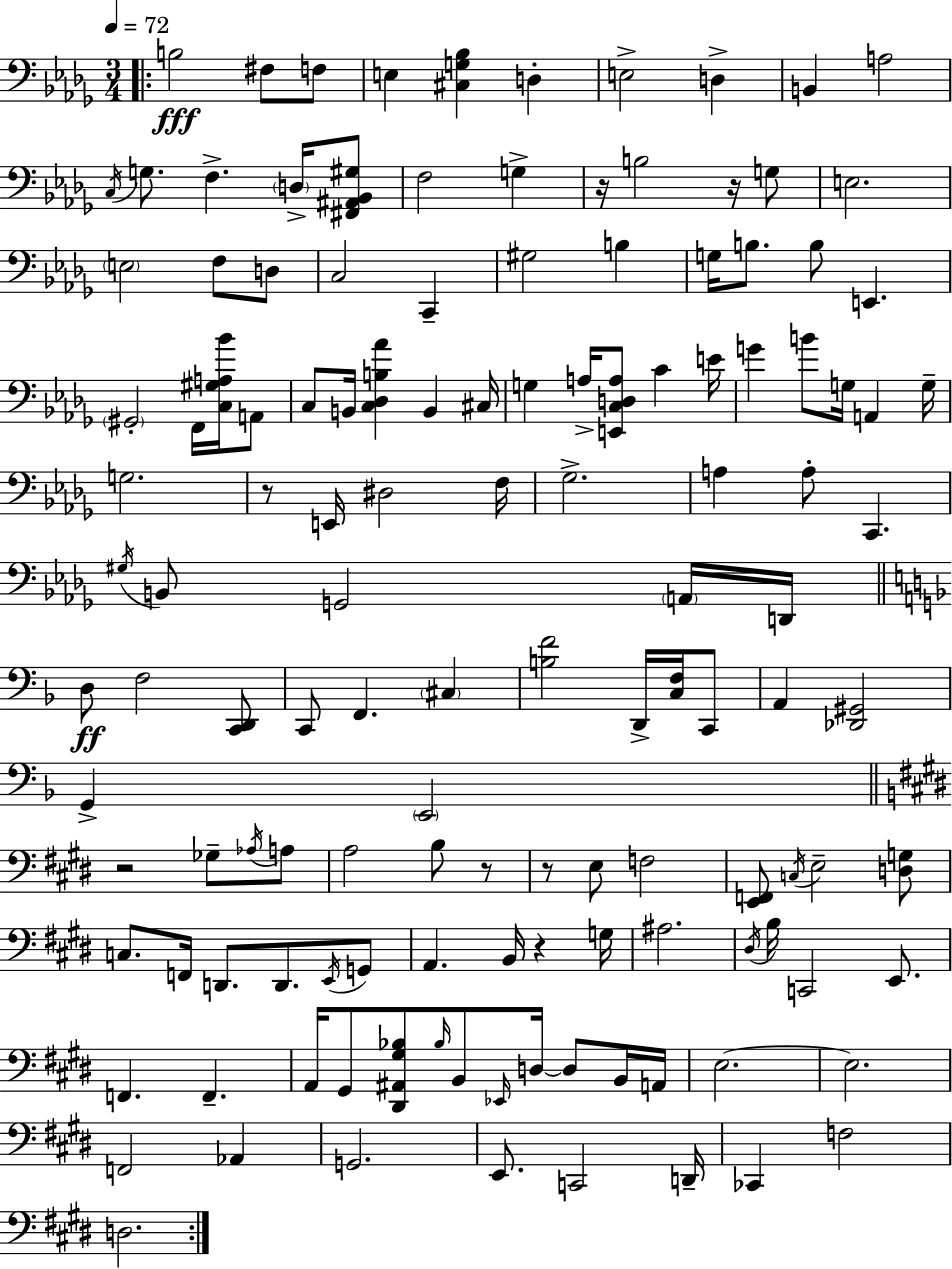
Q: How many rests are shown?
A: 7